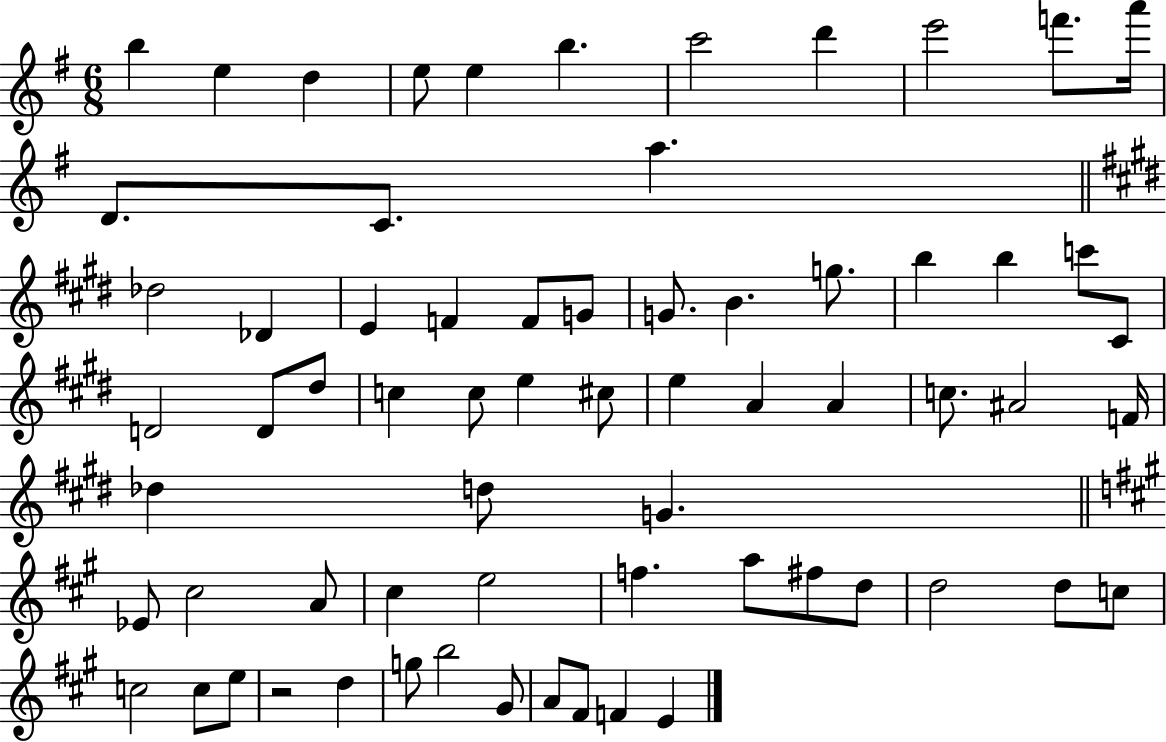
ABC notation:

X:1
T:
M:6/8
L:1/8
K:G
b2 e2 d2 | e e2 b3 | c'4 d'2 | e'4 =f'3/2 a'/2 |
D3/2 C3/2 a3 ||
K:E
_d4 _D2 | E2 =F2 =F =G | =G3/2 B3 =g3/2 | b2 b2 =c' ^C |
=D4 =D ^d | =c2 =c e2 ^c | e2 A2 A2 | =c3/2 ^A4 =F/2 |
_d2 =d =G3 ||
K:A
_E c4 A | c2 e4 | =f3 a ^f d | d4 d =c |
=c4 =c e | z4 d2 | =g b4 ^G | A F =F2 E2 |]